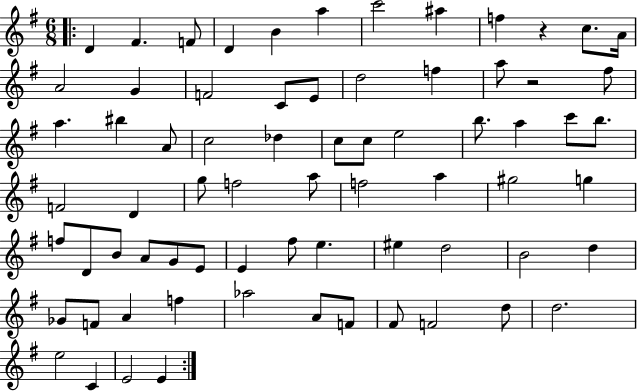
{
  \clef treble
  \numericTimeSignature
  \time 6/8
  \key g \major
  \repeat volta 2 { \bar ".|:" d'4 fis'4. f'8 | d'4 b'4 a''4 | c'''2 ais''4 | f''4 r4 c''8. a'16 | \break a'2 g'4 | f'2 c'8 e'8 | d''2 f''4 | a''8 r2 fis''8 | \break a''4. bis''4 a'8 | c''2 des''4 | c''8 c''8 e''2 | b''8. a''4 c'''8 b''8. | \break f'2 d'4 | g''8 f''2 a''8 | f''2 a''4 | gis''2 g''4 | \break f''8 d'8 b'8 a'8 g'8 e'8 | e'4 fis''8 e''4. | eis''4 d''2 | b'2 d''4 | \break ges'8 f'8 a'4 f''4 | aes''2 a'8 f'8 | fis'8 f'2 d''8 | d''2. | \break e''2 c'4 | e'2 e'4 | }
}